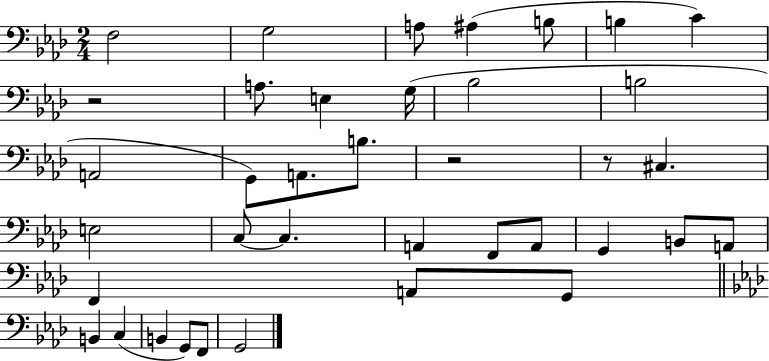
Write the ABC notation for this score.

X:1
T:
M:2/4
L:1/8
K:Ab clef=bass
F,4 | G,4 | =A, (^A,2 =B, | =B,2 C2) |
z4 | =A,3/2 =E,2 (G,/2 | B,4 | =B,4 |
=A,,4 | G,,) =A,,3/2 =B,3/2 | z4 | z ^C,3 |
=E,4 | C,- C,3 | =A,,2 F,, =A,, | G,,2 =B,, =A,, |
F,,2 =A,, G,, ||
K:Ab clef=bass
=B,,2 (C,2 | =B,,2 G,,) F,, | G,,4 |]